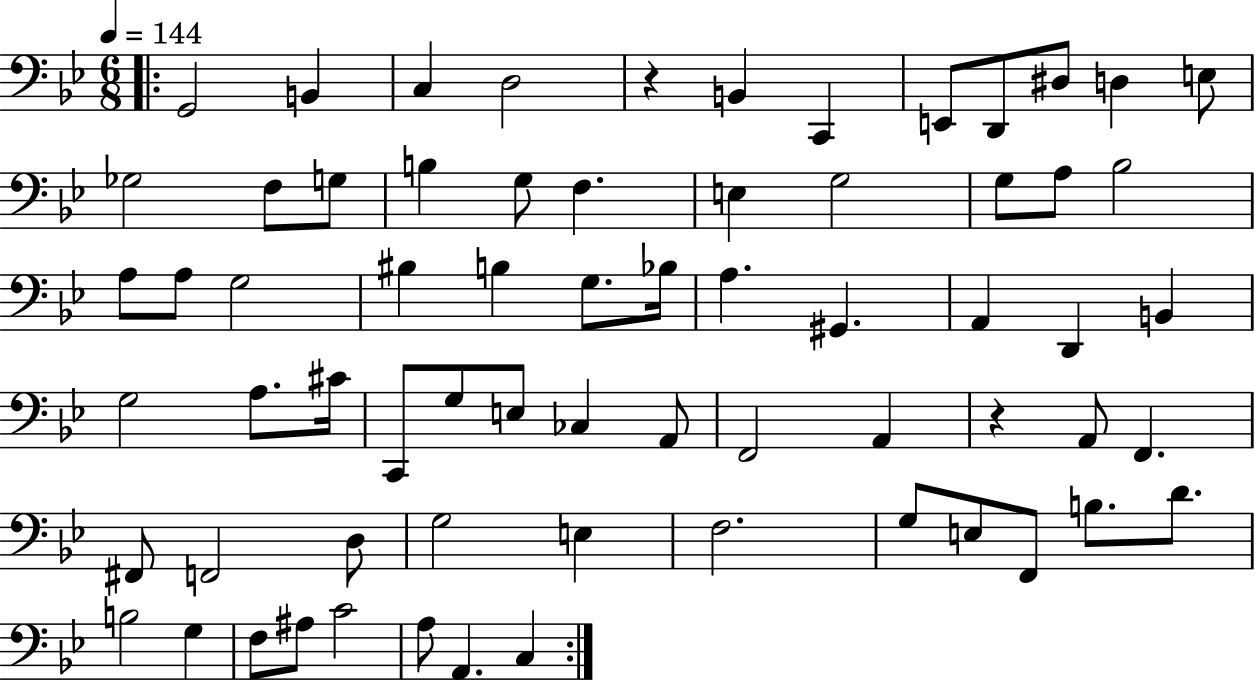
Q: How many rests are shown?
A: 2